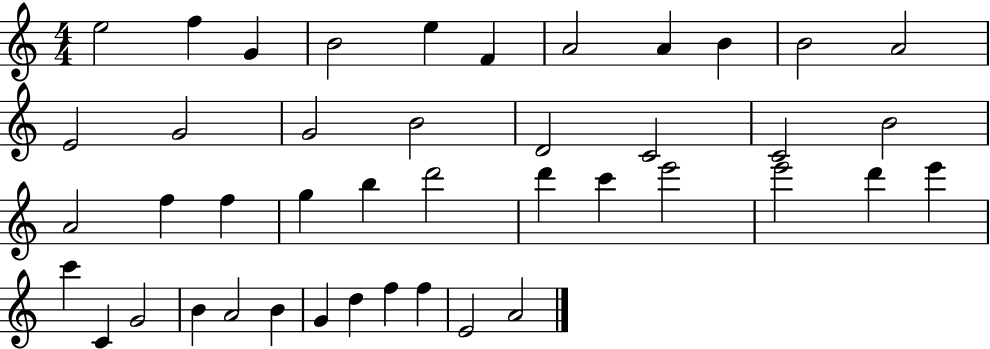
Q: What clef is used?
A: treble